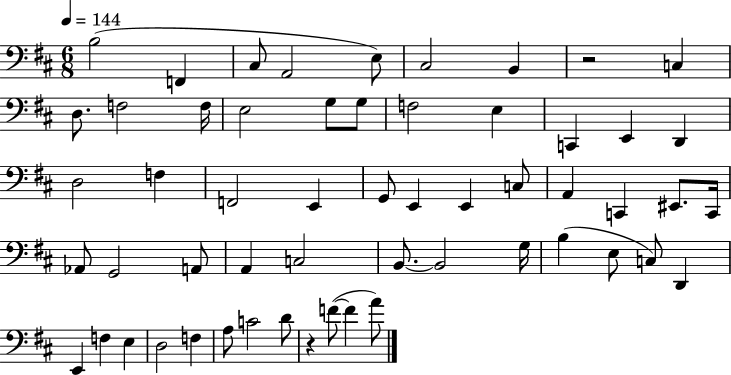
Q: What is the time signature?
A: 6/8